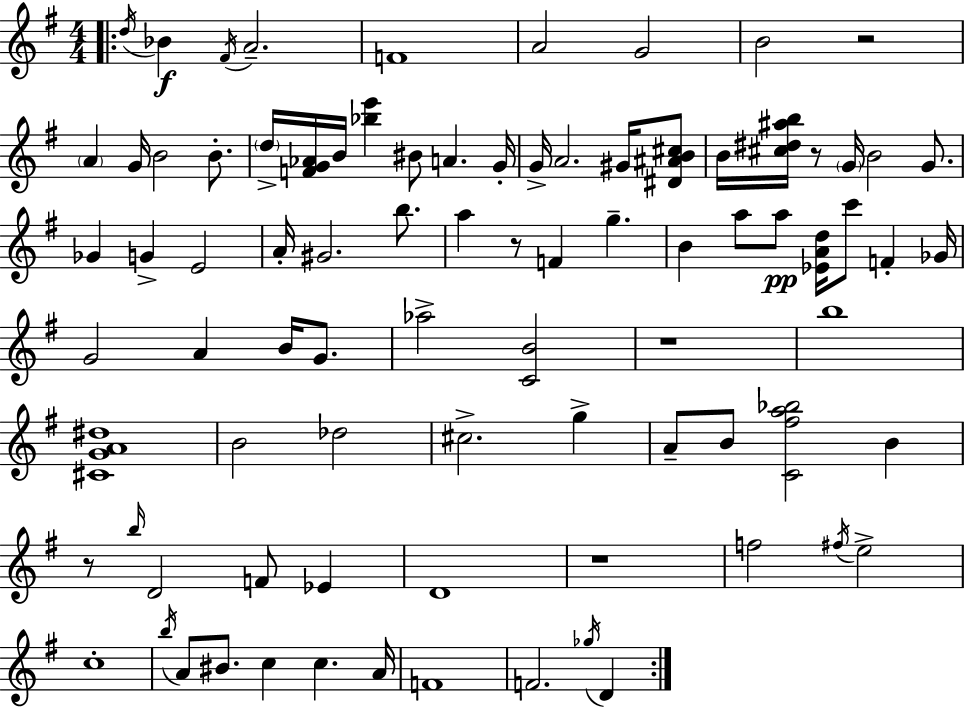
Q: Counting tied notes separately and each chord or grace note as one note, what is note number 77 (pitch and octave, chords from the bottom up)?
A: F4